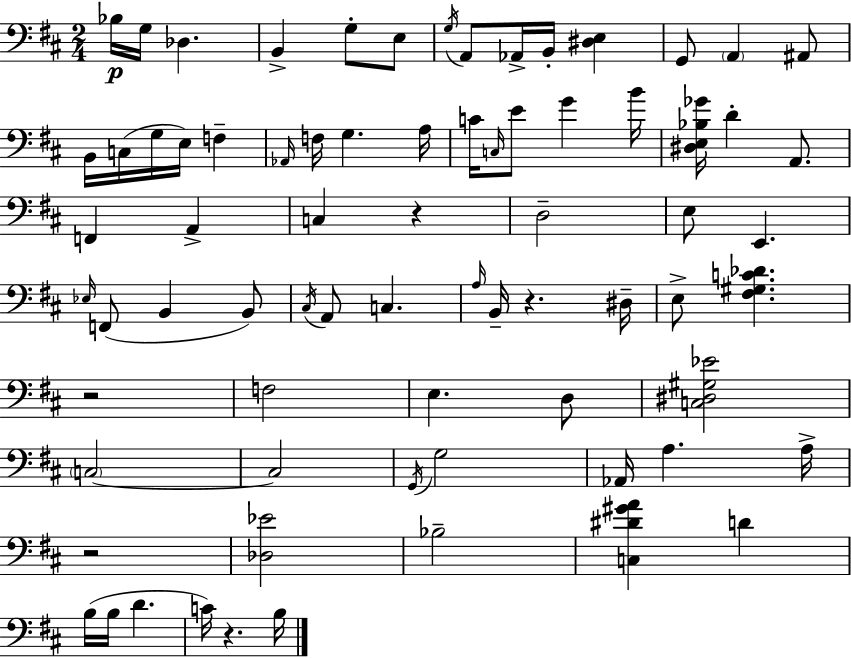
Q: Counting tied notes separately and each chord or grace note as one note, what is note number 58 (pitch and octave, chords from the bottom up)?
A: Ab2